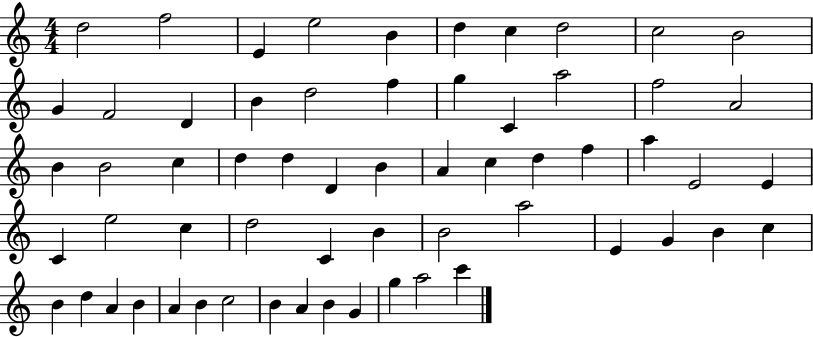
X:1
T:
M:4/4
L:1/8
K:C
d4 f4 | E2 e4 B2 | d2 c2 d4 | c4 B4 |
G2 F4 D2 | B2 d4 f2 | g2 C2 a4 | f4 A4 |
B2 B4 c2 | d2 d2 D2 B2 | A2 c2 d2 f2 | a2 E4 E2 |
C2 e4 c2 | d4 C2 B2 | B4 a4 | E2 G2 B2 c2 |
B2 d2 A2 B2 | A2 B2 c4 | B2 A2 B2 G2 | g2 a4 c'2 |]